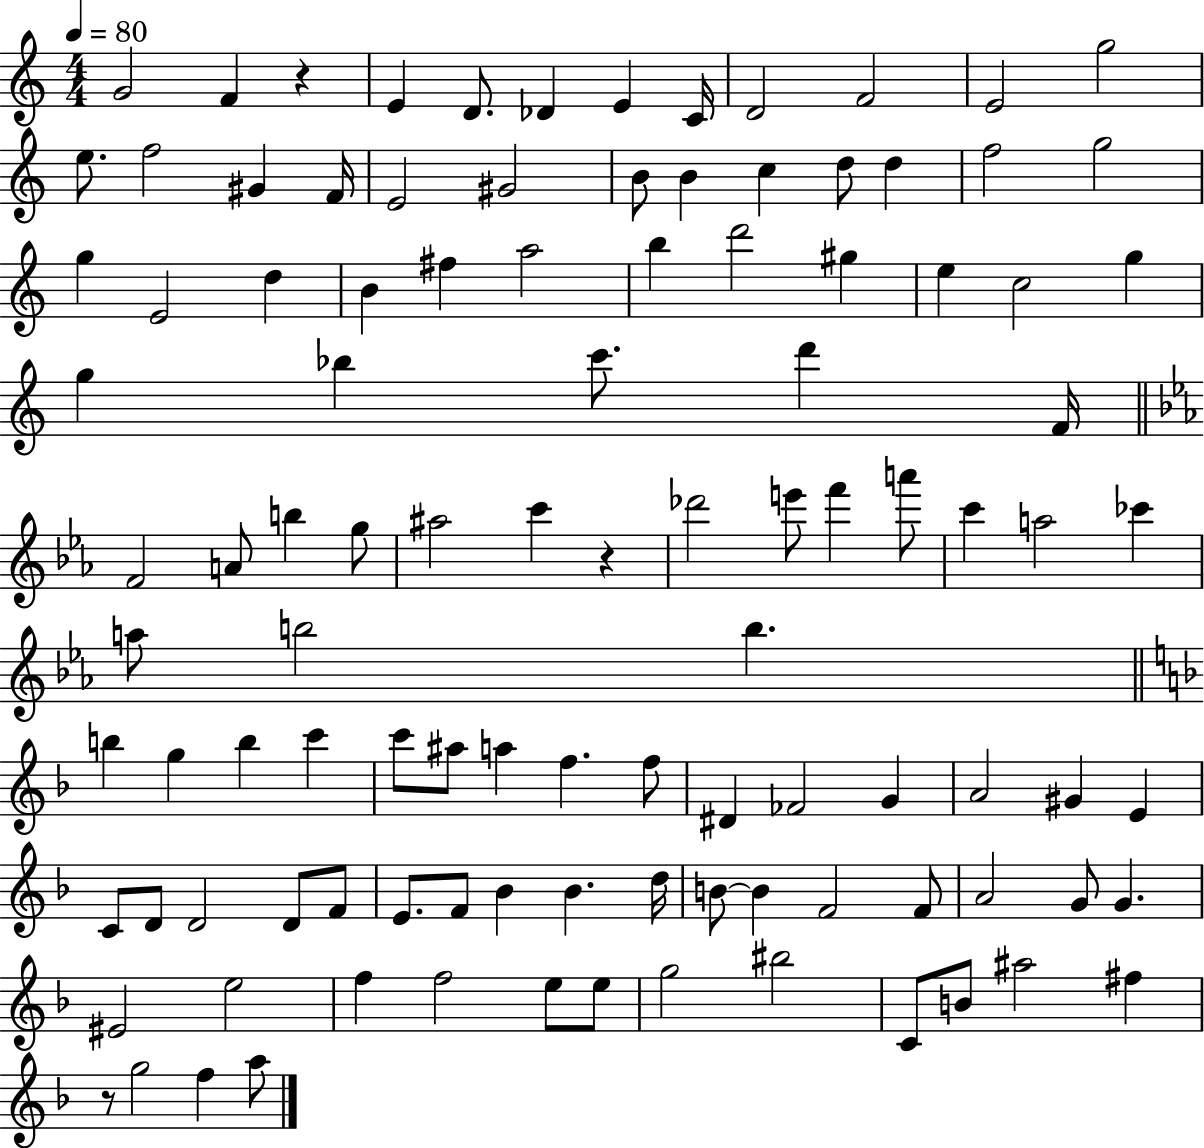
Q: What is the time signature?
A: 4/4